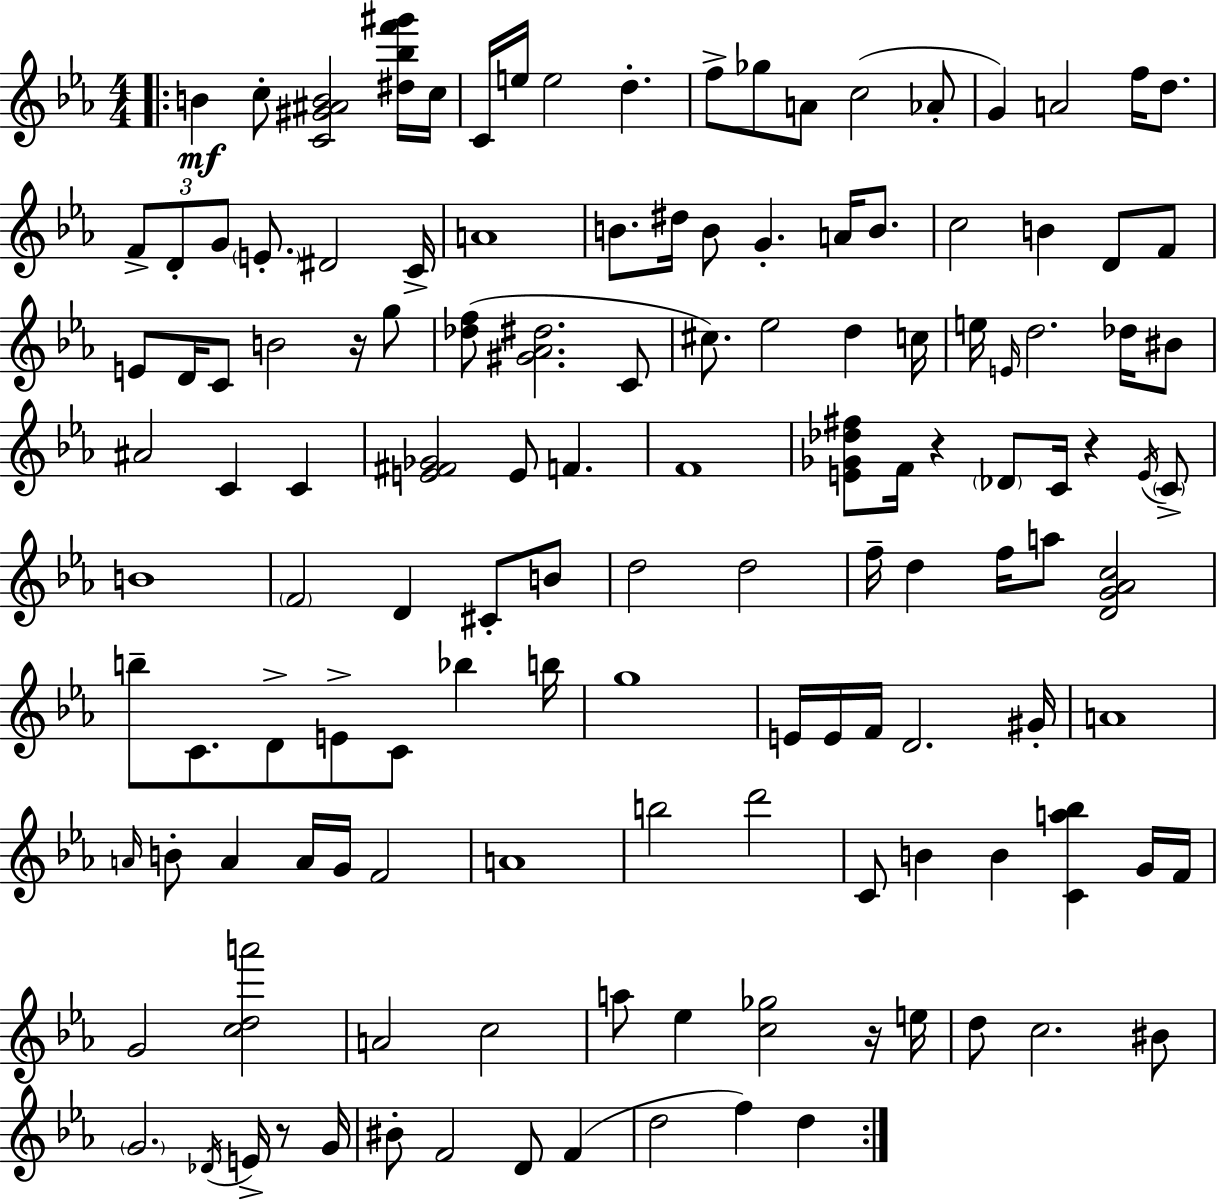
{
  \clef treble
  \numericTimeSignature
  \time 4/4
  \key ees \major
  \repeat volta 2 { \bar ".|:" b'4\mf c''8-. <c' gis' ais' b'>2 <dis'' bes'' f''' gis'''>16 c''16 | c'16 e''16 e''2 d''4.-. | f''8-> ges''8 a'8 c''2( aes'8-. | g'4) a'2 f''16 d''8. | \break \tuplet 3/2 { f'8-> d'8-. g'8 } \parenthesize e'8.-. dis'2 c'16-> | a'1 | b'8. dis''16 b'8 g'4.-. a'16 b'8. | c''2 b'4 d'8 f'8 | \break e'8 d'16 c'8 b'2 r16 g''8 | <des'' f''>8( <gis' aes' dis''>2. c'8 | cis''8.) ees''2 d''4 c''16 | e''16 \grace { e'16 } d''2. des''16 bis'8 | \break ais'2 c'4 c'4 | <e' fis' ges'>2 e'8 f'4. | f'1 | <e' ges' des'' fis''>8 f'16 r4 \parenthesize des'8 c'16 r4 \acciaccatura { e'16 } \parenthesize c'8-> | \break b'1 | \parenthesize f'2 d'4 cis'8-. b'8 | d''2 d''2 | f''16-- d''4 f''16 a''8 <d' g' aes' c''>2 | \break b''8-- c'8. d'8-> e'8-> c'8 bes''4 b''16 | g''1 | e'16 e'16 f'16 d'2. gis'16-. | a'1 | \break \grace { a'16 } b'8-. a'4 a'16 g'16 f'2 | a'1 | b''2 d'''2 | c'8 b'4 b'4 <c' a'' bes''>4 g'16 f'16 | \break g'2 <c'' d'' a'''>2 | a'2 c''2 | a''8 ees''4 <c'' ges''>2 r16 e''16 | d''8 c''2. bis'8 | \break \parenthesize g'2. \acciaccatura { des'16 } e'16-> r8 g'16 | bis'8-. f'2 d'8 f'4( | d''2 f''4) d''4 | }
}